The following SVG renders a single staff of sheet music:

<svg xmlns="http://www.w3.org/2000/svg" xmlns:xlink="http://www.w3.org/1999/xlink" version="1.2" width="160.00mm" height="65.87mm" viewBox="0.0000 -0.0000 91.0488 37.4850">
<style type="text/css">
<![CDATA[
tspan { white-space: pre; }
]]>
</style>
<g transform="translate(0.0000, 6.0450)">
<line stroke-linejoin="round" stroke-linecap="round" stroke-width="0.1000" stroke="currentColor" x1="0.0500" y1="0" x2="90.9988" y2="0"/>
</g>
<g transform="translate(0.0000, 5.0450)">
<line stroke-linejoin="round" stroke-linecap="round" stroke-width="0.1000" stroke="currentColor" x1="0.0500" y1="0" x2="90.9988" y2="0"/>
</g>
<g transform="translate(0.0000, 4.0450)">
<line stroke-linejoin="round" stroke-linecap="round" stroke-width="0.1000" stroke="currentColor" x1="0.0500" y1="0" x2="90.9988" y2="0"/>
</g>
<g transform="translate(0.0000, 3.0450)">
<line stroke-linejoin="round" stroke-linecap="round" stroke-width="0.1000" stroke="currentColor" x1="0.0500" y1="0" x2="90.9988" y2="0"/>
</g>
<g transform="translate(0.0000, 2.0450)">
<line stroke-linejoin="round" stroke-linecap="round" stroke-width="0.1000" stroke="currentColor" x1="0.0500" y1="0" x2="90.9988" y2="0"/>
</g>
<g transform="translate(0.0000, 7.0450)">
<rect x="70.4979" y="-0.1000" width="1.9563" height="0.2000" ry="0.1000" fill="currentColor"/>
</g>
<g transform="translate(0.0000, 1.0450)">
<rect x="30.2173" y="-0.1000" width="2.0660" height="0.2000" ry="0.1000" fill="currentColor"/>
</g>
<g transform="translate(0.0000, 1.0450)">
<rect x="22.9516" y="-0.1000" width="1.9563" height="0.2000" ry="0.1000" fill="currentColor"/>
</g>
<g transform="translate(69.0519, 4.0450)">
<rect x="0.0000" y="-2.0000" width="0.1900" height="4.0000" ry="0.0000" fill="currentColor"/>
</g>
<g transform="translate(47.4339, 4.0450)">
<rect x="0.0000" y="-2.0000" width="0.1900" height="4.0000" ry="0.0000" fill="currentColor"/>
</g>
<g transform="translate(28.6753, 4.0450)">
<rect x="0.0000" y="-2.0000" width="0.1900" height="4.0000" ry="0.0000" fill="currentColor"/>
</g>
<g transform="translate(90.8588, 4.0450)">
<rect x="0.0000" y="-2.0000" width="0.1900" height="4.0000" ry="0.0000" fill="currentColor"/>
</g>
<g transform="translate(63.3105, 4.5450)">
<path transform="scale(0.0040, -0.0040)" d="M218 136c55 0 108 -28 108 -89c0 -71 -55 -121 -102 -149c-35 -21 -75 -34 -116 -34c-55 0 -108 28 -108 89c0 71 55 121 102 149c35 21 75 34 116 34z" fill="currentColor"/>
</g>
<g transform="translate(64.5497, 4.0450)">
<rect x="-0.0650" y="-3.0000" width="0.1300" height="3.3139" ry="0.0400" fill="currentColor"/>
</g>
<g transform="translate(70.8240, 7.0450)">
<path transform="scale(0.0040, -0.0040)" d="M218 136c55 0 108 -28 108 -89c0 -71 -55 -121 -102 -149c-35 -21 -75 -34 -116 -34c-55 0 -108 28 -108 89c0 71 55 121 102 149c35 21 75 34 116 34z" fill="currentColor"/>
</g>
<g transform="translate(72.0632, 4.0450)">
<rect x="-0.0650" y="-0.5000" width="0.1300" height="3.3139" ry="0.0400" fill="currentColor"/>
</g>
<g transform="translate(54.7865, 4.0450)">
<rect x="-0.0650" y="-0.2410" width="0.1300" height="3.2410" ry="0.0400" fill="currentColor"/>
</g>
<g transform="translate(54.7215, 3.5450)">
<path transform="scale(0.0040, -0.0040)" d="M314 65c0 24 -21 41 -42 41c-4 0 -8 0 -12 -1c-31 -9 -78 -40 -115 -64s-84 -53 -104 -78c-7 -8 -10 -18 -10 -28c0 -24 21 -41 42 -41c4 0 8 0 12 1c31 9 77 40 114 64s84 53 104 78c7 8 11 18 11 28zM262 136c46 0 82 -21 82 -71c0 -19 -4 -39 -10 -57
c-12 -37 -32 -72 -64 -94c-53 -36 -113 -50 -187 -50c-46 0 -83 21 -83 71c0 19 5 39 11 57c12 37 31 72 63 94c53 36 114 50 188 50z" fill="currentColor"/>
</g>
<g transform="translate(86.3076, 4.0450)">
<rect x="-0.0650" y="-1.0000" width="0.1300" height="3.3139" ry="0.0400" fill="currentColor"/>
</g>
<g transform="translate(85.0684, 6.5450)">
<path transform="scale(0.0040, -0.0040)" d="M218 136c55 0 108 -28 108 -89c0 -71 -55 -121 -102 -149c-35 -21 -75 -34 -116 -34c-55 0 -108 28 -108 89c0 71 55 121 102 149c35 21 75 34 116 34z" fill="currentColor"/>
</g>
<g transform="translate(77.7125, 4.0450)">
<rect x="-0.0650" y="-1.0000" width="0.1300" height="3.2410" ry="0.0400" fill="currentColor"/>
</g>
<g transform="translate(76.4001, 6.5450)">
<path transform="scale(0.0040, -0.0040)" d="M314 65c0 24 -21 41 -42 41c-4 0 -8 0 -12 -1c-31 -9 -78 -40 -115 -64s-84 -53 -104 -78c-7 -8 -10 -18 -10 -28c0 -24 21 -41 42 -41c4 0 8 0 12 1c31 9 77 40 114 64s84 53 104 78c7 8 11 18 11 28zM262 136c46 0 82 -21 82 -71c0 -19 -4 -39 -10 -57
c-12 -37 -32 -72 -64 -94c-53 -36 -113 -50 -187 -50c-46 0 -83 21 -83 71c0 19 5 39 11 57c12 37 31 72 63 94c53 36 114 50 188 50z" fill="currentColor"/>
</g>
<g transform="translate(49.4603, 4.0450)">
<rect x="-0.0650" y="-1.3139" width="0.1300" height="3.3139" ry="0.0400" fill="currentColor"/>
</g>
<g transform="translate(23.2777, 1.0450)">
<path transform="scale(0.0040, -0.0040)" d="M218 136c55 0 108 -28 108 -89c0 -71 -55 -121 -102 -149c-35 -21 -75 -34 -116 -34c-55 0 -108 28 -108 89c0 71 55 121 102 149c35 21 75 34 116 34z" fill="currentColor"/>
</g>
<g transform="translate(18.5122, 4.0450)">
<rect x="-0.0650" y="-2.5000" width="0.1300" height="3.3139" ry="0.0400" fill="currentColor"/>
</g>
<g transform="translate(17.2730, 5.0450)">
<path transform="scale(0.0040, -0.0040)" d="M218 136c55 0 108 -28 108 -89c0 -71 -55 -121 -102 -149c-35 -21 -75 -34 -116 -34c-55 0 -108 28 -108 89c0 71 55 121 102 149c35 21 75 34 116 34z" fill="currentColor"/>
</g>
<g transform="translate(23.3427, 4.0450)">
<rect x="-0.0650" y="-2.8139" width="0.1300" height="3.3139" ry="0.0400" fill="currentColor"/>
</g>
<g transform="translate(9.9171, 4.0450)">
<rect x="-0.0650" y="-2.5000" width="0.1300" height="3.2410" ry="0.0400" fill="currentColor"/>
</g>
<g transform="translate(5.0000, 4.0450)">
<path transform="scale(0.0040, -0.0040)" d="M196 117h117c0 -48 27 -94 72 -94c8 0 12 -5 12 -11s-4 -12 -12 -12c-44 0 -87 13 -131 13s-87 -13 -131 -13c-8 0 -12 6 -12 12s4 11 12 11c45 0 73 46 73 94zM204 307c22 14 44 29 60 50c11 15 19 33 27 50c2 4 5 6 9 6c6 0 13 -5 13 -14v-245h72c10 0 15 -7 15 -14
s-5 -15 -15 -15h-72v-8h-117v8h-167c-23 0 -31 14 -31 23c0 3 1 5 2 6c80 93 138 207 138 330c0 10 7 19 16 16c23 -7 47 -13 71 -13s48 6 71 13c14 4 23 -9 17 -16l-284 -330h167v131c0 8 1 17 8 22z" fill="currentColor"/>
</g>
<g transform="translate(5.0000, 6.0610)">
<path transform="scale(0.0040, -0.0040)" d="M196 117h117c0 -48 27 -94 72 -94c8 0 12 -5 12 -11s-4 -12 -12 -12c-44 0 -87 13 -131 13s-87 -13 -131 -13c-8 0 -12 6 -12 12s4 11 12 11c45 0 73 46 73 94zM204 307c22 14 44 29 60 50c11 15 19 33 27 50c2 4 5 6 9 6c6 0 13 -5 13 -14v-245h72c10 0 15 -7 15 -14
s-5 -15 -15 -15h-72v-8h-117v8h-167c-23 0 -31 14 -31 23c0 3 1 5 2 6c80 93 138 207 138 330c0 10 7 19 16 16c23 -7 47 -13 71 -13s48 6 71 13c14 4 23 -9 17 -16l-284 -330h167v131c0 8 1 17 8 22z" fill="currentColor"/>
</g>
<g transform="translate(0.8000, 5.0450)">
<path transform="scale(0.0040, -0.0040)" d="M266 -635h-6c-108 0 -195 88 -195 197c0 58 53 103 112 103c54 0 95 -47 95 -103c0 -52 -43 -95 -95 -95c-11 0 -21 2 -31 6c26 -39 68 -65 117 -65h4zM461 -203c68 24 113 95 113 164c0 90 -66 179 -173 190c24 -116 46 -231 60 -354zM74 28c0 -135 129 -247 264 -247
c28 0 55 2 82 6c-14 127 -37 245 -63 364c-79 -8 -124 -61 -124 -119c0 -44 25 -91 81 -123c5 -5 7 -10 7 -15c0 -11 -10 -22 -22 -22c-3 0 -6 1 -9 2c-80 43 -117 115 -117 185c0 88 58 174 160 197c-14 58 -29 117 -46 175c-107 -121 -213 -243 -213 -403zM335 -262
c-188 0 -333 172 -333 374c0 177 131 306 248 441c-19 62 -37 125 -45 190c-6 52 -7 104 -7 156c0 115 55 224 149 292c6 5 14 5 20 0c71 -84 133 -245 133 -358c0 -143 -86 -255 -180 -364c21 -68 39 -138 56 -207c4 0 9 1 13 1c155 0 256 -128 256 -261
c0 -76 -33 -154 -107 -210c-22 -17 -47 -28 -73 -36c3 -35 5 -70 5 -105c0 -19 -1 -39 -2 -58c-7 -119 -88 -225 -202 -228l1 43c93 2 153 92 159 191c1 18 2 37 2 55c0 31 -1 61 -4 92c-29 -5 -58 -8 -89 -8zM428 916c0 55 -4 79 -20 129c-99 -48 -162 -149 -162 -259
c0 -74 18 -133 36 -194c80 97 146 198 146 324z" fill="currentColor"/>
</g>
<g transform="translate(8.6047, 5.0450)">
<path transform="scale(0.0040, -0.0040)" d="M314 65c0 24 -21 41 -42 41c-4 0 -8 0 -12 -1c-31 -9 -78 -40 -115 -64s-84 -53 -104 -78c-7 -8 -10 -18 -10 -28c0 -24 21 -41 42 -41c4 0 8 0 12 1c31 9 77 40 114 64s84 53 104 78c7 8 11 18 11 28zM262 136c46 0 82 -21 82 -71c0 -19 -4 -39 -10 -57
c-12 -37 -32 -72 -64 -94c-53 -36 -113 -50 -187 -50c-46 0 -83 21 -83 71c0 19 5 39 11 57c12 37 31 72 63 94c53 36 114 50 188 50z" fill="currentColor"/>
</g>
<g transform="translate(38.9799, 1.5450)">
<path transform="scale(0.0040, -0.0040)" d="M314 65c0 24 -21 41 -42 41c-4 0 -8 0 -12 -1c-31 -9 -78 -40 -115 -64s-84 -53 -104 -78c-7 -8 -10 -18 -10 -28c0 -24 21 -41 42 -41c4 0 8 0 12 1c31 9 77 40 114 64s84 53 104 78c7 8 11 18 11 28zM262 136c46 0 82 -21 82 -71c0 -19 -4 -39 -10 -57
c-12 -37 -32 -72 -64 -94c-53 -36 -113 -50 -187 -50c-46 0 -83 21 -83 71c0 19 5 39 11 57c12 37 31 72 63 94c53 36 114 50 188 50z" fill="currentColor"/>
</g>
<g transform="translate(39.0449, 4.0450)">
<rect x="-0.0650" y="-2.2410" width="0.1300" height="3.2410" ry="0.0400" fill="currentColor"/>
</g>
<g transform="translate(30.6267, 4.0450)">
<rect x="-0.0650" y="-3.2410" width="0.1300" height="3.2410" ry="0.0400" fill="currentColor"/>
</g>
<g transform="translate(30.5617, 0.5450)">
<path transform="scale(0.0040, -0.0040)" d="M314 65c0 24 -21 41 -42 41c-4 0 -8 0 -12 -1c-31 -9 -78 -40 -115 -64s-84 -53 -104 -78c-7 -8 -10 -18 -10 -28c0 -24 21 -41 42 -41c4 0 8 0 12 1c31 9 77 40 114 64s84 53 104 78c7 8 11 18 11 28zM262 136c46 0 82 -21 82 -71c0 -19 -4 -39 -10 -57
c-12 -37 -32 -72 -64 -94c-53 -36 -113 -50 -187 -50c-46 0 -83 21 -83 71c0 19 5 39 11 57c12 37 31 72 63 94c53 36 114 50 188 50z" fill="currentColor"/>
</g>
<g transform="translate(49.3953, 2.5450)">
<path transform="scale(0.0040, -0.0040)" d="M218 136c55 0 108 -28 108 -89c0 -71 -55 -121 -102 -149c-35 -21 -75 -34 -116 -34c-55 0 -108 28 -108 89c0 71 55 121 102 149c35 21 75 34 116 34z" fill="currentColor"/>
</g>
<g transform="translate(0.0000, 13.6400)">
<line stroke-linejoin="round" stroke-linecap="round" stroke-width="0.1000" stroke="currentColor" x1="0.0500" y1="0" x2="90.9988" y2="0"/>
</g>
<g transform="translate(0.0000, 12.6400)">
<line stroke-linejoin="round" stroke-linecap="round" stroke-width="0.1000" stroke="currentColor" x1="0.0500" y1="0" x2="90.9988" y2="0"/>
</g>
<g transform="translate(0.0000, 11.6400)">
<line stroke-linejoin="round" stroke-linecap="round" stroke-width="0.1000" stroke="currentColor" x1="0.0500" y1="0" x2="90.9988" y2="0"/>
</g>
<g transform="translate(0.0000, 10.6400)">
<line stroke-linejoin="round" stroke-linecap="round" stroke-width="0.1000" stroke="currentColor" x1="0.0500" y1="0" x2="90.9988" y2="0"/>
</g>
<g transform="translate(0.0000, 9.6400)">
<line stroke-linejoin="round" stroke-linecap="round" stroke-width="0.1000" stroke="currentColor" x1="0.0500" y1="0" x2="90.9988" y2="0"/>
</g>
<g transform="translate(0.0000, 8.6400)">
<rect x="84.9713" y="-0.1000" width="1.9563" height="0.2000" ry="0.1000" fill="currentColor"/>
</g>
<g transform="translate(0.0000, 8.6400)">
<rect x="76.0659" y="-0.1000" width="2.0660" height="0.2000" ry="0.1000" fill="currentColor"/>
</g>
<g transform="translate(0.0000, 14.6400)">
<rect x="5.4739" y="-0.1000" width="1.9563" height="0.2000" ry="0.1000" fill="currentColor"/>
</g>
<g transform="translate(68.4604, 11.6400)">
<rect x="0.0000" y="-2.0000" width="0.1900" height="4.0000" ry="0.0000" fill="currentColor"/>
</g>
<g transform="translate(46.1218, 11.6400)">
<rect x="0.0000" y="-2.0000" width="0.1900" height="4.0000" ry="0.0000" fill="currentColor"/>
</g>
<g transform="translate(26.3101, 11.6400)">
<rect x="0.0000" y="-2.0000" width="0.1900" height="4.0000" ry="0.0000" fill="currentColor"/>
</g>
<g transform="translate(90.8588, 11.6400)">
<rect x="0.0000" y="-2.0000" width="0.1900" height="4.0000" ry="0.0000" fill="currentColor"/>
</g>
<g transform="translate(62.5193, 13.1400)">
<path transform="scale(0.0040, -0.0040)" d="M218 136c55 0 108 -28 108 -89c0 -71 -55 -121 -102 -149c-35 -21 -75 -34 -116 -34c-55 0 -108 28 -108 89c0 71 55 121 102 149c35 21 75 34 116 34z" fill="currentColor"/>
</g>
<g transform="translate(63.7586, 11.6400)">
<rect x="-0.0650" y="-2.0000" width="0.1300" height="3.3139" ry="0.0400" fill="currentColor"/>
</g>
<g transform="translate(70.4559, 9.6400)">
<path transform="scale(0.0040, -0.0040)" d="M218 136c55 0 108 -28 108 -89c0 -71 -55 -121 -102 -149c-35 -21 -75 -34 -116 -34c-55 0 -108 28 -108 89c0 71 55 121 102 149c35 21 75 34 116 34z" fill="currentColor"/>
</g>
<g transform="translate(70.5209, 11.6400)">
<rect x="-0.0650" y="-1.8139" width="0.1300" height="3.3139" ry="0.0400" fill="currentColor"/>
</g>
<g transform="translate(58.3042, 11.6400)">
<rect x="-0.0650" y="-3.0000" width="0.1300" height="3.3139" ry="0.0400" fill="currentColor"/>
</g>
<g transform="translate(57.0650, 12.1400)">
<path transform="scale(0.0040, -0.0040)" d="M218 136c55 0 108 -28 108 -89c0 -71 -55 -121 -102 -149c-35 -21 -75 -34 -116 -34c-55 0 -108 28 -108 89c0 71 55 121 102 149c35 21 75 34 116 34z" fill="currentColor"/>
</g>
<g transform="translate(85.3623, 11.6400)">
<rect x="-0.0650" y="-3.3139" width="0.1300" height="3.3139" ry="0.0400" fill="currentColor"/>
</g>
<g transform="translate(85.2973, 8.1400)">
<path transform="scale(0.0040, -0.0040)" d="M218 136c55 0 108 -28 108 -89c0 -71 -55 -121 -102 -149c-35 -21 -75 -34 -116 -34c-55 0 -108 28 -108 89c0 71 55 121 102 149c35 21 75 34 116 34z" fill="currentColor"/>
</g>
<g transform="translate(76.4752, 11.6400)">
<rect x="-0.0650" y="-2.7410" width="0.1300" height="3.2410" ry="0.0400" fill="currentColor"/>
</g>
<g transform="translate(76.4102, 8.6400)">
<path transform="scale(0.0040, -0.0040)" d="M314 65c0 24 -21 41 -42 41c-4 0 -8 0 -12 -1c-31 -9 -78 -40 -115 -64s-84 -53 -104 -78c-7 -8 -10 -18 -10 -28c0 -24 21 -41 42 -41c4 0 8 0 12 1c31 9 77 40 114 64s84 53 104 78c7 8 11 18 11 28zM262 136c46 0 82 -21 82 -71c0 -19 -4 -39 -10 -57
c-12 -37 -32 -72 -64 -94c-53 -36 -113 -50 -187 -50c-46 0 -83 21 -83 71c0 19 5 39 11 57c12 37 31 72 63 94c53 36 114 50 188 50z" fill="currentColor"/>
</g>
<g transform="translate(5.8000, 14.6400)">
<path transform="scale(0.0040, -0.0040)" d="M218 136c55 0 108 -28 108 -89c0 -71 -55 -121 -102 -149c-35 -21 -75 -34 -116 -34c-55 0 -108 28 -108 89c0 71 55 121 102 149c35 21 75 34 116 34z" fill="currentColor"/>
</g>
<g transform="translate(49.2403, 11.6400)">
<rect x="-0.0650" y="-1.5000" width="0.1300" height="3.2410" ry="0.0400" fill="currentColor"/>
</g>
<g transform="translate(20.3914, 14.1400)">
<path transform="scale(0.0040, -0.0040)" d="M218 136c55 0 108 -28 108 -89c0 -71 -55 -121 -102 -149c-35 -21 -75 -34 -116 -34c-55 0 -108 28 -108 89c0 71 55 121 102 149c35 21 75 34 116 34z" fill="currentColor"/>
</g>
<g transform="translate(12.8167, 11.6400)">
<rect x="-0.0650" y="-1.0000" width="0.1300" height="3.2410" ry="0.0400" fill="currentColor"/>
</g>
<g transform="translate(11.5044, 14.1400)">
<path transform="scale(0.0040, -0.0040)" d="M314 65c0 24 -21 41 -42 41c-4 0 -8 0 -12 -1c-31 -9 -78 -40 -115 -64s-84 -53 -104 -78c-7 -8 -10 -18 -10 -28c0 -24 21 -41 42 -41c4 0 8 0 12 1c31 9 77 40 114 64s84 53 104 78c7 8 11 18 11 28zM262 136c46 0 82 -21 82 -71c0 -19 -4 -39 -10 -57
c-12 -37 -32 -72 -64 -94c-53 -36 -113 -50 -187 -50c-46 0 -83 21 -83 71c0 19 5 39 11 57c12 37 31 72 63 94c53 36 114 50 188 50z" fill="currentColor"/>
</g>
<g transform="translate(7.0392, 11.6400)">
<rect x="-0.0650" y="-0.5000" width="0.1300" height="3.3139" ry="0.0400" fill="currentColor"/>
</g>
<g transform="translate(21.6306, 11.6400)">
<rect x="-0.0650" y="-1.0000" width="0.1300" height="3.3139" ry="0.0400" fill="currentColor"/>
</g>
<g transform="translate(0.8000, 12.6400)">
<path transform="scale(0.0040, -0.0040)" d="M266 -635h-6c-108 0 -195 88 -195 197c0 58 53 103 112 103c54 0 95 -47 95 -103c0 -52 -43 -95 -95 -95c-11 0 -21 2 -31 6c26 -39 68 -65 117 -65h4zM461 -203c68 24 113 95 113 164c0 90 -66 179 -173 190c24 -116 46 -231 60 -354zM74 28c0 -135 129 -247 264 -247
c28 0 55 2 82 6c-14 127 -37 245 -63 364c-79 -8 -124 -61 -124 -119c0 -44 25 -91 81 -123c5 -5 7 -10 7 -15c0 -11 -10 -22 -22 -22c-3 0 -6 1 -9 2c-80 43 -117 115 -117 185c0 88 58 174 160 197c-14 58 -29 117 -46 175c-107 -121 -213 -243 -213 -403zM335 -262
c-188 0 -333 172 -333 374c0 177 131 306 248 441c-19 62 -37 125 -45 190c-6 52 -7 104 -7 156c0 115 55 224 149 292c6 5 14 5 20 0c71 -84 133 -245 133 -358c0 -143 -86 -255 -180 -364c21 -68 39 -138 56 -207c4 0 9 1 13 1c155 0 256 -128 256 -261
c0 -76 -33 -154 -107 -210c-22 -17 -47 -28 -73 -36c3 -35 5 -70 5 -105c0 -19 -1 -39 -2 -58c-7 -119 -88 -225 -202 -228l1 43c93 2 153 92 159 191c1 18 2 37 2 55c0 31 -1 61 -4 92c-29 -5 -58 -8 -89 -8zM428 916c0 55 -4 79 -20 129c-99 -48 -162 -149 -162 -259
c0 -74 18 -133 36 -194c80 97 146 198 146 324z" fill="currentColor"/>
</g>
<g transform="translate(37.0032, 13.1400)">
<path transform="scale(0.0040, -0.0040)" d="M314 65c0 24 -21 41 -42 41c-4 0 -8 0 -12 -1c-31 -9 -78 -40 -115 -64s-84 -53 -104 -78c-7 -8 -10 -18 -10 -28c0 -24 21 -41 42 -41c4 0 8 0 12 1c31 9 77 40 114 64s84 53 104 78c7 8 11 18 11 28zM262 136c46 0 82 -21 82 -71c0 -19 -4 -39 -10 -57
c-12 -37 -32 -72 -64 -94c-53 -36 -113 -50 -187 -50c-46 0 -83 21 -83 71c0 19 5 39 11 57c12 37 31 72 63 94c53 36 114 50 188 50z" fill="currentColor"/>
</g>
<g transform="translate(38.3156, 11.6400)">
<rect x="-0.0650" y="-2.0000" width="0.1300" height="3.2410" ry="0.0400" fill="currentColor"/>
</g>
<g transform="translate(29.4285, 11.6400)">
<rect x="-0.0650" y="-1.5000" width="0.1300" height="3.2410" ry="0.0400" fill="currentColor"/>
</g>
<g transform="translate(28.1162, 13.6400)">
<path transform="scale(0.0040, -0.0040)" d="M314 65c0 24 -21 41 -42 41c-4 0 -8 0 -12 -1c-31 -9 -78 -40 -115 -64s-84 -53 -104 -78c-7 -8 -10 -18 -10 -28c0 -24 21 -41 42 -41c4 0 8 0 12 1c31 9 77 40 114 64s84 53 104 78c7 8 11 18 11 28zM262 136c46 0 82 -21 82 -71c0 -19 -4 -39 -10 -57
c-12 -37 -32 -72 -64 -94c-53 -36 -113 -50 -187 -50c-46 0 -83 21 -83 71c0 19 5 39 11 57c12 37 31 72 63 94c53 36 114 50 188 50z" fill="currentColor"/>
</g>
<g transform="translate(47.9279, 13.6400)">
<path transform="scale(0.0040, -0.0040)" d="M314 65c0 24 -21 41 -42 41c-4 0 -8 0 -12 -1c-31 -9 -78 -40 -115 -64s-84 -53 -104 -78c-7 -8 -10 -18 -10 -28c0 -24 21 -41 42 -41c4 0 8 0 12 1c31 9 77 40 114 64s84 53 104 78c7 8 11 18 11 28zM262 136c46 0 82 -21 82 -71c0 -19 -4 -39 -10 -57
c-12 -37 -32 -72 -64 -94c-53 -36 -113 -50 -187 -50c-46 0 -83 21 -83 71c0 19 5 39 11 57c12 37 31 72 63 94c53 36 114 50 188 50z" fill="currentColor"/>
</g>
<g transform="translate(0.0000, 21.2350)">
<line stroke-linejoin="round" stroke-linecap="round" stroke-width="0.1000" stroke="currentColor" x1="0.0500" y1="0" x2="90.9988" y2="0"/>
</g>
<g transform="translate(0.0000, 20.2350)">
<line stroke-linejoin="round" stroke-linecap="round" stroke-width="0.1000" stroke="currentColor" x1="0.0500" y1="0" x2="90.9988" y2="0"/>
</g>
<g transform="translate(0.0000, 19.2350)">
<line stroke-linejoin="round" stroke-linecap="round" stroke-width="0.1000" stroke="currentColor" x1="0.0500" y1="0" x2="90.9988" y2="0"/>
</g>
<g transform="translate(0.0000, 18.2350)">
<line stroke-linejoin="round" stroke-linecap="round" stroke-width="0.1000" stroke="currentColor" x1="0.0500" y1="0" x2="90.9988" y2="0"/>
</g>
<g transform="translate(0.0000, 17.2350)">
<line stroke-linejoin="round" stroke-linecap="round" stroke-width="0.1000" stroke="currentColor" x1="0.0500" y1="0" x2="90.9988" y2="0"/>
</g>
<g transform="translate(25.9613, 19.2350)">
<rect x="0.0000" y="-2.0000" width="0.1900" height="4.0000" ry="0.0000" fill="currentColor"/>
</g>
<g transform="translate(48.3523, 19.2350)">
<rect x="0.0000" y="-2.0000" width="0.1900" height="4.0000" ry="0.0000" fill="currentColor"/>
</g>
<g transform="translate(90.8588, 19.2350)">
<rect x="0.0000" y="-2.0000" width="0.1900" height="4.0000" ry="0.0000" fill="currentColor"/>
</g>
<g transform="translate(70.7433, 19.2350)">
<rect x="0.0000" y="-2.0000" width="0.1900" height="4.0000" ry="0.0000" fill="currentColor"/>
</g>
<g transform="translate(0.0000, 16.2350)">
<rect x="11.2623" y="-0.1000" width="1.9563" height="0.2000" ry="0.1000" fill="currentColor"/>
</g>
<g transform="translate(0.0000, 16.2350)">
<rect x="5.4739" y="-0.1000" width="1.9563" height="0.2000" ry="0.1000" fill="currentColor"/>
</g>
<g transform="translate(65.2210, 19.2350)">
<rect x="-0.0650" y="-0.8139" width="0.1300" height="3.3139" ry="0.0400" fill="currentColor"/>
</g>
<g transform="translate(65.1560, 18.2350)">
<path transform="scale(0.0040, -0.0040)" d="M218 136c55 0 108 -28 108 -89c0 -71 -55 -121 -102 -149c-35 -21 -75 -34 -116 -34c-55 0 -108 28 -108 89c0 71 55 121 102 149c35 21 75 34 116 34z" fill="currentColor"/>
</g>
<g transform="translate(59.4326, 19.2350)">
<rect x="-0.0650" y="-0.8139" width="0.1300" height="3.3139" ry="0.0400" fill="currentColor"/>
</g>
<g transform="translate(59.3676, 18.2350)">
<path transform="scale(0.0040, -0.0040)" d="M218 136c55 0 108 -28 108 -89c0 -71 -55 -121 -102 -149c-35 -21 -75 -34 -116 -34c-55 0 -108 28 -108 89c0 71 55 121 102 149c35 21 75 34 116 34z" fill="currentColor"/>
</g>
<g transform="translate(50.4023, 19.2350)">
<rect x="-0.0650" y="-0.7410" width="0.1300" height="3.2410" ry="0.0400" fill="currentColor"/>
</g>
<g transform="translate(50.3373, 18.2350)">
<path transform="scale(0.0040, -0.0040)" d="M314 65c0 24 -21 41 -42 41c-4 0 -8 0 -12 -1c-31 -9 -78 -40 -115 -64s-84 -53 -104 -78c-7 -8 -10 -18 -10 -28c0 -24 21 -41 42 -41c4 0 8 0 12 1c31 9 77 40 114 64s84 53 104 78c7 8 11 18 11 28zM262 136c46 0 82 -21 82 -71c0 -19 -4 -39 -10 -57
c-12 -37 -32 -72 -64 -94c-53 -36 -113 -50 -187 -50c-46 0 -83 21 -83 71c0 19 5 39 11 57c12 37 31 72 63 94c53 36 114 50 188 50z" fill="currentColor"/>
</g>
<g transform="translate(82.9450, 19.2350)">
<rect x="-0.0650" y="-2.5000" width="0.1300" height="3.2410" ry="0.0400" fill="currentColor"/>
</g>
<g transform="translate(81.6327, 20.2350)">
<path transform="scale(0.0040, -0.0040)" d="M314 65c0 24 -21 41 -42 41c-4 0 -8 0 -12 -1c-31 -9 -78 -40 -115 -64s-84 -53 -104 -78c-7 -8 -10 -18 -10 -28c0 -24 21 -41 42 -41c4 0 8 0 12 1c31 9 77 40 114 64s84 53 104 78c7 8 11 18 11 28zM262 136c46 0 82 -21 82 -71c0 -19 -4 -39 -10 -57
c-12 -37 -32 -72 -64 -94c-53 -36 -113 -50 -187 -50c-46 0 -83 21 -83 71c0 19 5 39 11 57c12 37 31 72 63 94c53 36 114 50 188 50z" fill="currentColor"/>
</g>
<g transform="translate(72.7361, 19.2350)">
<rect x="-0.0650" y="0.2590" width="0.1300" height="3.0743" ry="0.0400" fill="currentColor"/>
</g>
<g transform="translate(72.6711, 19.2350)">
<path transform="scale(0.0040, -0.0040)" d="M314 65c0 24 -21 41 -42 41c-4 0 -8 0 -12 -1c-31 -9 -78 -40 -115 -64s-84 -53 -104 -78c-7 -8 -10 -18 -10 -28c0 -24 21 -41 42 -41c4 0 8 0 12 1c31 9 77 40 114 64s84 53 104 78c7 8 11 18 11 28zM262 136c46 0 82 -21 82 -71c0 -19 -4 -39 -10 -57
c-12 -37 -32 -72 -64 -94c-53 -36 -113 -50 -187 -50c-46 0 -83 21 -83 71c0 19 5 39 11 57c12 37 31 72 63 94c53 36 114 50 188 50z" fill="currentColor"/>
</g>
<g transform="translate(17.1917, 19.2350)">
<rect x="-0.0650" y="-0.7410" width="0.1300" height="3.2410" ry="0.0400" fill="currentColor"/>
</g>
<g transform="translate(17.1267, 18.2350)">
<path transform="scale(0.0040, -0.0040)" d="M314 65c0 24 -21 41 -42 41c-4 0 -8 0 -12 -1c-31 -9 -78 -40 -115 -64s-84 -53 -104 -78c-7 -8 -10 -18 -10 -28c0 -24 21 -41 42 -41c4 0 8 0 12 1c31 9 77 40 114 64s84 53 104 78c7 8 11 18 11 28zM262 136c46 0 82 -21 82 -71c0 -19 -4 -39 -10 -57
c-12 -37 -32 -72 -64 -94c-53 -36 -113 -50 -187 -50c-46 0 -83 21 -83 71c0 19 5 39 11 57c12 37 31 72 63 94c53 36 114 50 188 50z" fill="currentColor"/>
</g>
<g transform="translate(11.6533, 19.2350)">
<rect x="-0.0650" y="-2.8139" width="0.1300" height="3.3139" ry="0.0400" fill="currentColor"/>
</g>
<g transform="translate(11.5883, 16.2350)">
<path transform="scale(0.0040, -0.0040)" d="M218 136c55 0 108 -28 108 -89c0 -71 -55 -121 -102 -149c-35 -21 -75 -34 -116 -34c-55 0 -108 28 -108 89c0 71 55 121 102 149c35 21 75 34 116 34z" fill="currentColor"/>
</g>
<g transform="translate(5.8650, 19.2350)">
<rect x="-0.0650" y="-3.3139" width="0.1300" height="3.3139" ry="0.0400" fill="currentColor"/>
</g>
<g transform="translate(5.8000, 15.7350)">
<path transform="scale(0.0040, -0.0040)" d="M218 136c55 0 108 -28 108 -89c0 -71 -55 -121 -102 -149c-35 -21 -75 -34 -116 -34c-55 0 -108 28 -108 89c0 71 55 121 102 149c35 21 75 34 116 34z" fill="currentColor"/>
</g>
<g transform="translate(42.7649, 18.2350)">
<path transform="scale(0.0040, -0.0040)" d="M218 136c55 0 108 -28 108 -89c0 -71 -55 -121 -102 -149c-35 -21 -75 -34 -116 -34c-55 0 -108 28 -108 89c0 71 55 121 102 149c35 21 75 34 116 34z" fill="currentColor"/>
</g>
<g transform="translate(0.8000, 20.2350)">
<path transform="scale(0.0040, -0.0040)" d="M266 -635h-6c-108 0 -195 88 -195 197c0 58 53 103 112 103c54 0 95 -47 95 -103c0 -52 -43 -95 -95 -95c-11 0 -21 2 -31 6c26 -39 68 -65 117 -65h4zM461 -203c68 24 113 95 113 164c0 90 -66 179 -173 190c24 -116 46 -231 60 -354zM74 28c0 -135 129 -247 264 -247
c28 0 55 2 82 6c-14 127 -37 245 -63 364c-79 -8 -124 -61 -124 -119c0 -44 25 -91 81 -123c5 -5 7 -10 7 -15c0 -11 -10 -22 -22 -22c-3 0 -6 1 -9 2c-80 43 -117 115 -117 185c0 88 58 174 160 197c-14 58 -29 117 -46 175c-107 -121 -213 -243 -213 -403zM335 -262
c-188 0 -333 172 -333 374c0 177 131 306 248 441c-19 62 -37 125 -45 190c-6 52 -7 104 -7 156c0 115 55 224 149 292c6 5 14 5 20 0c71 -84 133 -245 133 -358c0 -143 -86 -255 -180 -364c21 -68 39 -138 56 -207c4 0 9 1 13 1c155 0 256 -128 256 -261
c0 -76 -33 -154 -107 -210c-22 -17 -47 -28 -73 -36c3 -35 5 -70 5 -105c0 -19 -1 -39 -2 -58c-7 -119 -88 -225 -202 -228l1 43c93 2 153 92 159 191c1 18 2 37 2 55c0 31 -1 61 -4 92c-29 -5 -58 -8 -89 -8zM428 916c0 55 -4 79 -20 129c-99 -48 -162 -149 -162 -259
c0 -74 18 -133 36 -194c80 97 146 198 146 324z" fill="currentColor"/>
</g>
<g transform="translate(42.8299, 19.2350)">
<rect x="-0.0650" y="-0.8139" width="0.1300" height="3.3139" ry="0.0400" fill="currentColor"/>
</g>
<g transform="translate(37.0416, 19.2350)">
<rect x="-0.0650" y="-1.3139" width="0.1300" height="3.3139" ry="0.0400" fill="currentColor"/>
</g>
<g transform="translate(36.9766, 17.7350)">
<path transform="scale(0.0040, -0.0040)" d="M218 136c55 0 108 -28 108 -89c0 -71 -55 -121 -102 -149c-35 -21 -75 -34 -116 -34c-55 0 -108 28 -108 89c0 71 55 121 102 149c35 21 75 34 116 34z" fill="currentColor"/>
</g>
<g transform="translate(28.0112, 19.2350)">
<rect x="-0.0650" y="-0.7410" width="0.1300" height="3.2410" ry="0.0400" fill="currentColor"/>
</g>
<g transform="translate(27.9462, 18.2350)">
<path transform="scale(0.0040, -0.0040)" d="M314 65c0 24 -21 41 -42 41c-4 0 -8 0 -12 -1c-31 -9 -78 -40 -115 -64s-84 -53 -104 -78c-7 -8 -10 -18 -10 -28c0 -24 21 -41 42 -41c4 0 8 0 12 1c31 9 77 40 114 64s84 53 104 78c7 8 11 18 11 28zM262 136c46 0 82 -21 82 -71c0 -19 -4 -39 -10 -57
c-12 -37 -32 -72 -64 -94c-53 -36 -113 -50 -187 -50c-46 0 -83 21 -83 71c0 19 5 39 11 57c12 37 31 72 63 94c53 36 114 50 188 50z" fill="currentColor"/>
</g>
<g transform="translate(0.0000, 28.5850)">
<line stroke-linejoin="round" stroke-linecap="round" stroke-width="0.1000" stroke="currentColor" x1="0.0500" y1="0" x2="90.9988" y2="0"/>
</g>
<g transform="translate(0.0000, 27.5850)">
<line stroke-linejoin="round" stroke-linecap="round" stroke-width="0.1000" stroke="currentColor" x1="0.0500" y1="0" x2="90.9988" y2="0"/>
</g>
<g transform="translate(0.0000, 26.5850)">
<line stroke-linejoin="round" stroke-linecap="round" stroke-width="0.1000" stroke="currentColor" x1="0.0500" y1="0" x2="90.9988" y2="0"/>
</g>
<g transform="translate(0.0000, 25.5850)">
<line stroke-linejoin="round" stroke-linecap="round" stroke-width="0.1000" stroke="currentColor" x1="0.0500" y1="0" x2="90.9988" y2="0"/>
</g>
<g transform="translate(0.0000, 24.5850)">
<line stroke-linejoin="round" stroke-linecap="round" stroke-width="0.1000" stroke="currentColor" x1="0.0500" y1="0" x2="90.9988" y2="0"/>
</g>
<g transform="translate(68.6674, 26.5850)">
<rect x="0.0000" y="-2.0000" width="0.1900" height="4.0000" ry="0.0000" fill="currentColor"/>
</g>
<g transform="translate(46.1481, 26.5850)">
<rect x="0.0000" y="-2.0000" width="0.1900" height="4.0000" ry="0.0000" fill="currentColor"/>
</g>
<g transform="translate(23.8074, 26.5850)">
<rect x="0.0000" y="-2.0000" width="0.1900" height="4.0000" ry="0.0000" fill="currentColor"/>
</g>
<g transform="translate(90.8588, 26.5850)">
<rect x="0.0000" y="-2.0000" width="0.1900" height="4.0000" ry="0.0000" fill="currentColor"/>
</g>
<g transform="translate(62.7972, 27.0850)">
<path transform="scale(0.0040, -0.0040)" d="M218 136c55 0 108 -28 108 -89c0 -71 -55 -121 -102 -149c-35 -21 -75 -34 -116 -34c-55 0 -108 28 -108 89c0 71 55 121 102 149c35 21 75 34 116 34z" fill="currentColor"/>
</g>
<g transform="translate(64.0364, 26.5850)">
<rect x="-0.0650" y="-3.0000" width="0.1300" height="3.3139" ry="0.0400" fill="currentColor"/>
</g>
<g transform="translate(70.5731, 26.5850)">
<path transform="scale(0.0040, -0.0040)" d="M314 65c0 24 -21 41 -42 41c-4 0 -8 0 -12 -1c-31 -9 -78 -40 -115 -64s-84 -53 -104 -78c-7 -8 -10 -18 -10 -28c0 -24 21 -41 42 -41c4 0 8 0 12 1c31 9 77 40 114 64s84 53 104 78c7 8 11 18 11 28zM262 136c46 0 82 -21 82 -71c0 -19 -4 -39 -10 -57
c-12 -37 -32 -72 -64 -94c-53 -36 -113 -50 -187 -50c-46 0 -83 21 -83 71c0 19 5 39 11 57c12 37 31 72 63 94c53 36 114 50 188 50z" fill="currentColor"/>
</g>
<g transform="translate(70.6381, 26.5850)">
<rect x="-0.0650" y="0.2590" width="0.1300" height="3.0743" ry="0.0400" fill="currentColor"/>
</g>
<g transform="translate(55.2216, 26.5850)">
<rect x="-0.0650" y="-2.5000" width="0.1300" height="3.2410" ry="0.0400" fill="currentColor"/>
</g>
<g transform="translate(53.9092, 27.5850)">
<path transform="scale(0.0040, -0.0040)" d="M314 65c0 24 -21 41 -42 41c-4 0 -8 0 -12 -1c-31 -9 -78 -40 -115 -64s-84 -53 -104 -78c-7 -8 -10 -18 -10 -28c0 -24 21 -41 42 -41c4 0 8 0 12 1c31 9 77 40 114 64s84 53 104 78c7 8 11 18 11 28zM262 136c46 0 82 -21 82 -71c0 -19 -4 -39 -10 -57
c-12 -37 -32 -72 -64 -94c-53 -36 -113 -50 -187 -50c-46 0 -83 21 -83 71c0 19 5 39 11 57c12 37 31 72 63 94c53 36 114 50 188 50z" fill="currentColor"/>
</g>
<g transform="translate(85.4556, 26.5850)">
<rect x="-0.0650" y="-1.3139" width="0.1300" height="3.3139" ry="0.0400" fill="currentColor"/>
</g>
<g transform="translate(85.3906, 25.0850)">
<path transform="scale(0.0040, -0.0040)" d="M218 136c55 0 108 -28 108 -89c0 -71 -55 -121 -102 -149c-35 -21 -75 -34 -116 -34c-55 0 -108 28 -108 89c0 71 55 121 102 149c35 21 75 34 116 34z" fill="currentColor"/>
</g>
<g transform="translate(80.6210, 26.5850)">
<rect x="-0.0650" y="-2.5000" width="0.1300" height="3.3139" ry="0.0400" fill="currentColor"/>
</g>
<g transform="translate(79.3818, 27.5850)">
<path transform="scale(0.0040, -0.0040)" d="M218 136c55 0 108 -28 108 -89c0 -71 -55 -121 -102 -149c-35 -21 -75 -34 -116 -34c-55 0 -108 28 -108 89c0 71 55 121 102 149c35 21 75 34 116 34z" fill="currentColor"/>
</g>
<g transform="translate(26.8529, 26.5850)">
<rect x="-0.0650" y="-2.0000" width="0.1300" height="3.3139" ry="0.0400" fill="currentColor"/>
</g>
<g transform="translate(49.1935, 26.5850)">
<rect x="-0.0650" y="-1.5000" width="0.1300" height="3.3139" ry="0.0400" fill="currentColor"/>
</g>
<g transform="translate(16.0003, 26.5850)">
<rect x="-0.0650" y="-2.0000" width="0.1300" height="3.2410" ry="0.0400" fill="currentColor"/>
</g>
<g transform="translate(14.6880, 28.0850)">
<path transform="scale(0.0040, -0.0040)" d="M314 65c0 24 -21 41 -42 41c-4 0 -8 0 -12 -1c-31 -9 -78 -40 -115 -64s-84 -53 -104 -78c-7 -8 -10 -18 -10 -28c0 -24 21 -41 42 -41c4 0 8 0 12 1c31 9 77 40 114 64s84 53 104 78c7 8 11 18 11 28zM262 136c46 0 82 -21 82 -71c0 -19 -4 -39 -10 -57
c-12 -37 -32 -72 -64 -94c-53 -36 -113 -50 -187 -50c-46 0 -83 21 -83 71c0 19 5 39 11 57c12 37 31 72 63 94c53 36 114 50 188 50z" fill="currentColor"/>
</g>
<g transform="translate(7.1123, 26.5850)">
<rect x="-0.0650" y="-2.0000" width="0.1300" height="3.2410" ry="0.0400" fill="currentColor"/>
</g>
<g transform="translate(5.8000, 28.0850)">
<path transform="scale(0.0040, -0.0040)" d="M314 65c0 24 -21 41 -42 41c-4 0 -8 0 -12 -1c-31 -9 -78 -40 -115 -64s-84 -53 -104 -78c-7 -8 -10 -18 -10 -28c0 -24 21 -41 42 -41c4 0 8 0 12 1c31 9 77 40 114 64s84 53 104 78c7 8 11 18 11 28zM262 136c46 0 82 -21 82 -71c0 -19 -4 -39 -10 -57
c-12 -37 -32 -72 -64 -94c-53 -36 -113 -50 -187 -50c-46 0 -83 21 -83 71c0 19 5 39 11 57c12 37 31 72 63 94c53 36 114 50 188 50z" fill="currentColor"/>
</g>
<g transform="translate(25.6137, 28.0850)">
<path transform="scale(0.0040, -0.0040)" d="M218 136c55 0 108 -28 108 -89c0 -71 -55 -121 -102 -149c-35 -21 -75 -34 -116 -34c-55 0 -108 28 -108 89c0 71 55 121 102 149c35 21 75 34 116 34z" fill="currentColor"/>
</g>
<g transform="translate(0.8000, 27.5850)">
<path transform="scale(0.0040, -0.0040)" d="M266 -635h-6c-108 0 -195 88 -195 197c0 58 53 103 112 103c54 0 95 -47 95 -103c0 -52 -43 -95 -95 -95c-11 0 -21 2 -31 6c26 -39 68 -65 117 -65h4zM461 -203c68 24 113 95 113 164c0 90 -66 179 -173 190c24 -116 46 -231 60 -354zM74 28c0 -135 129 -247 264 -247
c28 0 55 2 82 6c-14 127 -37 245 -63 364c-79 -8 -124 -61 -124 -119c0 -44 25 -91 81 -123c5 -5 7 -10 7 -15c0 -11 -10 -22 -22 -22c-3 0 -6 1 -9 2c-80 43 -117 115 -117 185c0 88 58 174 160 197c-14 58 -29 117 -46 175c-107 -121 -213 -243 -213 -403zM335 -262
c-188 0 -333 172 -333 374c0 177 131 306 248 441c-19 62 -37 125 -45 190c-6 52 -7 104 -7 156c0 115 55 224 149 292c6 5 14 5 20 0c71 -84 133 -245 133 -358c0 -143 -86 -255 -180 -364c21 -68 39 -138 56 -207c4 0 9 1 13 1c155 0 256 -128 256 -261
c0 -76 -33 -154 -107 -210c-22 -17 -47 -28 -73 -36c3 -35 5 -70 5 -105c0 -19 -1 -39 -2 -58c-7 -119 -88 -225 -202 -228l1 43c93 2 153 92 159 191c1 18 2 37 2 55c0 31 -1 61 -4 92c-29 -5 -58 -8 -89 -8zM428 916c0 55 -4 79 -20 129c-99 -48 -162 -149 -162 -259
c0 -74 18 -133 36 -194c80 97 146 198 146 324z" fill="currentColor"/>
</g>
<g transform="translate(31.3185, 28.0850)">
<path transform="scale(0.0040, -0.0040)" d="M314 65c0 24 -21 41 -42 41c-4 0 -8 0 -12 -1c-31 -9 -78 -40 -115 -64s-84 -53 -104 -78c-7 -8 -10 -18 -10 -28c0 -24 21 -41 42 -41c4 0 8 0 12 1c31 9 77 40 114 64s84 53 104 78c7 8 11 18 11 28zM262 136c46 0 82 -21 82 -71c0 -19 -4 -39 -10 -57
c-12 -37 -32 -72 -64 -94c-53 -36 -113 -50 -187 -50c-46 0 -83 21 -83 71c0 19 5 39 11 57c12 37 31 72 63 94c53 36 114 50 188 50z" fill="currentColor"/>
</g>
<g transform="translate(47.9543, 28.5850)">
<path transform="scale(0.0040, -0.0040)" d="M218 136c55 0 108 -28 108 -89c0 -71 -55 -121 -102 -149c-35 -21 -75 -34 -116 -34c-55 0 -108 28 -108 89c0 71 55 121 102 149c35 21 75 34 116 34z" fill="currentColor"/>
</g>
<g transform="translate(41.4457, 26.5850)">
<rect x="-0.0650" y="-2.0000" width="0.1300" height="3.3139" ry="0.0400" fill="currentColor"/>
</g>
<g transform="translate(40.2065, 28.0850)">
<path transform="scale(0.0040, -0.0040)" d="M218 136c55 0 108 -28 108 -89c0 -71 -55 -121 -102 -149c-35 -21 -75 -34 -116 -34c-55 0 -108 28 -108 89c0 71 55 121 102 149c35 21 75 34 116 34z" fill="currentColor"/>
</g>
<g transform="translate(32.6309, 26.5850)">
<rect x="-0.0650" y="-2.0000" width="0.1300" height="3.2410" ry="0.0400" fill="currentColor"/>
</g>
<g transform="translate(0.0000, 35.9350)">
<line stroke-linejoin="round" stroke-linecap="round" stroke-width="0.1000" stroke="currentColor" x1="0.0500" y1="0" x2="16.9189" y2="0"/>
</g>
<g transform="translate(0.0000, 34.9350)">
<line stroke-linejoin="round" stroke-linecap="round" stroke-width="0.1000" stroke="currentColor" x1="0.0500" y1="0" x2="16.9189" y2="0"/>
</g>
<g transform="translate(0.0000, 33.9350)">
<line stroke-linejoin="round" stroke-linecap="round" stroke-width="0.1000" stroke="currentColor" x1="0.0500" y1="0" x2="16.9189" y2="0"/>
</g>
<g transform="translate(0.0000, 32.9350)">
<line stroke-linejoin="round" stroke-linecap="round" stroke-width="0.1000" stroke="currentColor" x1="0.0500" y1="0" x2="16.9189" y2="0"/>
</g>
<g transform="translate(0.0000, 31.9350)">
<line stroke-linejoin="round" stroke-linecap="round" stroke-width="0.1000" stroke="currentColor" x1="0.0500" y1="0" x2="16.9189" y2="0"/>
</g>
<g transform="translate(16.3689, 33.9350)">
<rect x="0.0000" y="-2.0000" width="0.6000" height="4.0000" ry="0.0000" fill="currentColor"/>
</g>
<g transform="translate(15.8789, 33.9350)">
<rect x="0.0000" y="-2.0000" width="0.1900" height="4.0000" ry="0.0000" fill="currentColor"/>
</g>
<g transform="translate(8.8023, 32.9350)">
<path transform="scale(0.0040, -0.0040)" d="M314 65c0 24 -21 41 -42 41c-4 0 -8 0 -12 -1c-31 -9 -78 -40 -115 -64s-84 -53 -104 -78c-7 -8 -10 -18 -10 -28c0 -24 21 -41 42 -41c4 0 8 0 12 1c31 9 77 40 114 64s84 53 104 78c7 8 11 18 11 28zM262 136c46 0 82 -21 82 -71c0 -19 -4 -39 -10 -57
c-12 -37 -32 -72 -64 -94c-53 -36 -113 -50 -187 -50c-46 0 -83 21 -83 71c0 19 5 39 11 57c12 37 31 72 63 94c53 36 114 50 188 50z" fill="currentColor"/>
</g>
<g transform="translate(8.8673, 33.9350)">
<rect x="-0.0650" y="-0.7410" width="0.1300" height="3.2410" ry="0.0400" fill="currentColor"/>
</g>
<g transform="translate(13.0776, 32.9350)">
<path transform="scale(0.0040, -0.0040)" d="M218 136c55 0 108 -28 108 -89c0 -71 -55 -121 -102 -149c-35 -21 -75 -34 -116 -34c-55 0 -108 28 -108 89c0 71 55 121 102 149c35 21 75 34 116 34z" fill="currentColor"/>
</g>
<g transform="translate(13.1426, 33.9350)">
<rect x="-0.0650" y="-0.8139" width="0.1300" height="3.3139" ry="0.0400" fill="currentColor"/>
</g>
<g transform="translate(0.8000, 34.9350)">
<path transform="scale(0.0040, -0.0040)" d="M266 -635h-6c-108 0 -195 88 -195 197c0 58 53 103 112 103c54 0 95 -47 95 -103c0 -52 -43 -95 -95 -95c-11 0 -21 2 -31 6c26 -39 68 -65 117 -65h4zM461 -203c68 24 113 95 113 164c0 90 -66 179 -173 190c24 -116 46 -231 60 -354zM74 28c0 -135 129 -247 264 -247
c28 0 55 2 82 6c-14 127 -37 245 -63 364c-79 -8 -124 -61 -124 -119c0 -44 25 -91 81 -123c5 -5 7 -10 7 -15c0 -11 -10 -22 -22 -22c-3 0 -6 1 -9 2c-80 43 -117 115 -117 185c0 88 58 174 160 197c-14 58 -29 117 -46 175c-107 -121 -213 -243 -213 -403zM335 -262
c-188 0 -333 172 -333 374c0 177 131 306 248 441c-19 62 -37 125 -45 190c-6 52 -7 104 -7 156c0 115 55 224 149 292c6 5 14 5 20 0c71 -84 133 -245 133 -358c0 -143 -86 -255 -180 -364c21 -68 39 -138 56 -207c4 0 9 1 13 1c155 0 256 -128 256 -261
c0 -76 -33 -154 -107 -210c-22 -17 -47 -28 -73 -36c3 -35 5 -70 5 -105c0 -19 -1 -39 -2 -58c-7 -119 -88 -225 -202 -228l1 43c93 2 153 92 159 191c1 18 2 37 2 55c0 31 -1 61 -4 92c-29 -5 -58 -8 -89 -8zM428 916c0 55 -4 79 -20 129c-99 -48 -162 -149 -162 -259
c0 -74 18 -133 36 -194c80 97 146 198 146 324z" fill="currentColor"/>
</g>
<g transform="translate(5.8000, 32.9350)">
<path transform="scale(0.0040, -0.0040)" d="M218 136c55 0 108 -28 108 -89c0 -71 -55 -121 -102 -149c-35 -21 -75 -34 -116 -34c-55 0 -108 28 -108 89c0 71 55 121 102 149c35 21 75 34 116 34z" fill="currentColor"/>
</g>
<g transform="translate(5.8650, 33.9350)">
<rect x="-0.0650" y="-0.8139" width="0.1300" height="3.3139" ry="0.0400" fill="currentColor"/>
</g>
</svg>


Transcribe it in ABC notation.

X:1
T:
M:4/4
L:1/8
K:C
G4 G2 a2 | b4 g4 | e2 c4 A2 | C2 D4 D2 |
C2 D4 D2 | E4 F4 | E4 A2 F2 | f2 a4 b2 |
b2 a2 d4 | d4 e2 d2 | d4 d2 d2 | B4 G4 |
F4 F4 | F2 F4 F2 | E2 G4 A2 | B4 G2 e2 |
d2 d4 d2 |]